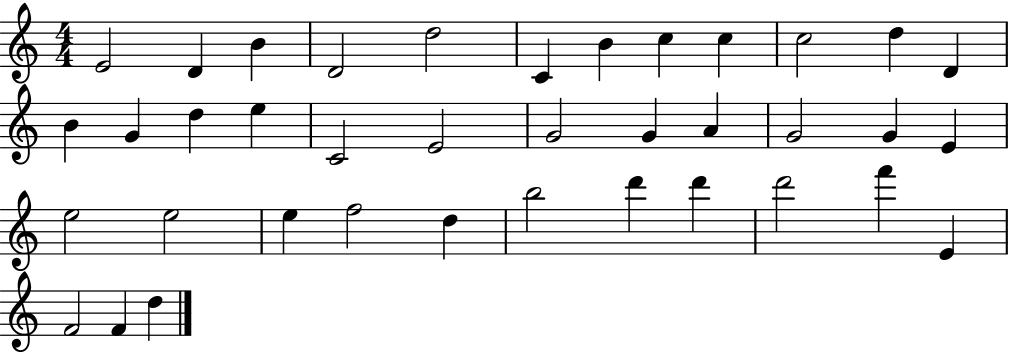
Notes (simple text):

E4/h D4/q B4/q D4/h D5/h C4/q B4/q C5/q C5/q C5/h D5/q D4/q B4/q G4/q D5/q E5/q C4/h E4/h G4/h G4/q A4/q G4/h G4/q E4/q E5/h E5/h E5/q F5/h D5/q B5/h D6/q D6/q D6/h F6/q E4/q F4/h F4/q D5/q